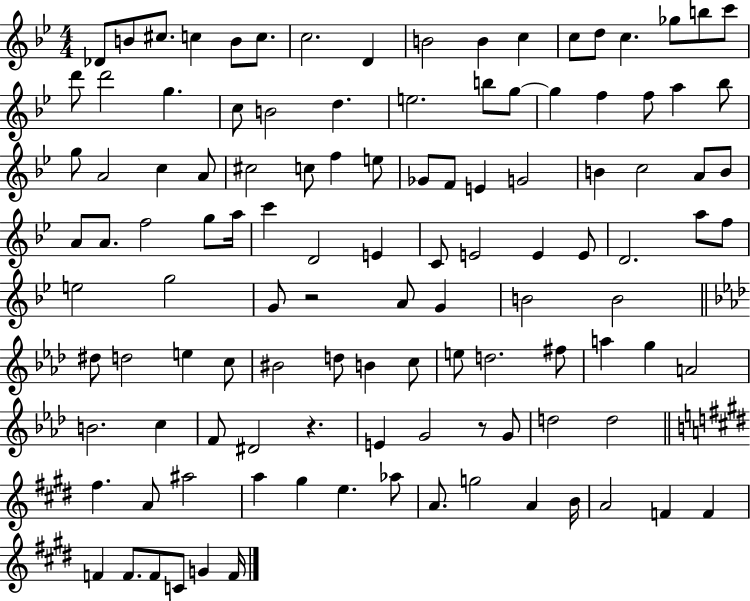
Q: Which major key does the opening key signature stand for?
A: Bb major